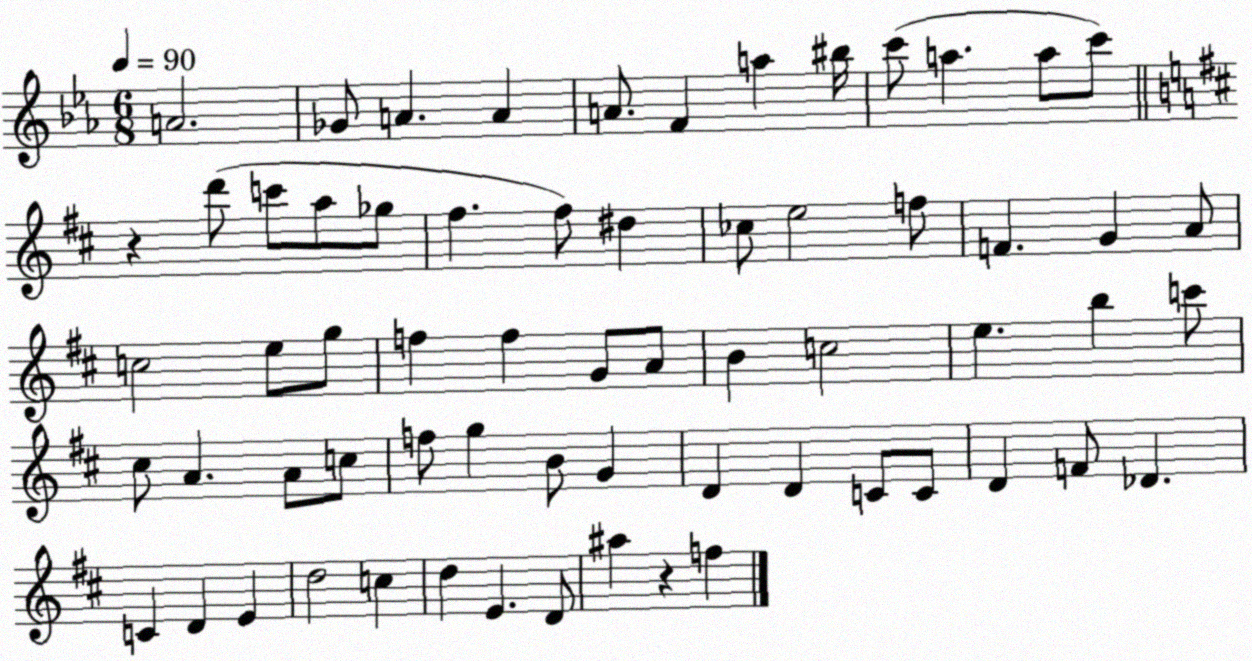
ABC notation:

X:1
T:
M:6/8
L:1/8
Q:1/4=90
K:Eb
=A6 | _G =A3 =A2 | =A3/2 F2 =a2 ^b/2 | (c' =a3 =a c') ||
K:D
z2 (d' =c' a _g | f3 f) ^d2 | _c e4 =f | =F3 G2 A |
=c4 e g | =f2 =f2 G A | B2 =c4 | e3 b2 =c' |
c A3 A =c | =f g2 B G2 | D2 D2 =C =C | D2 =F _D3 |
=C2 D2 E2 | d4 =c2 | d2 E3 D | ^a2 z2 =f2 |]